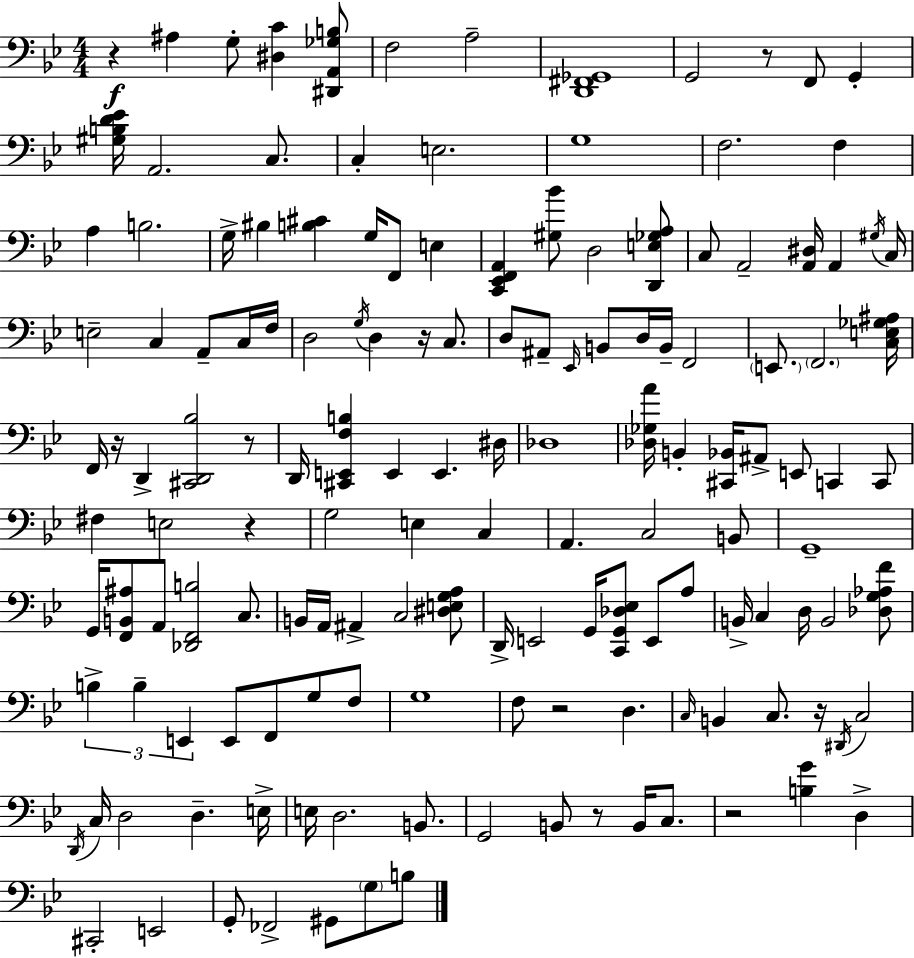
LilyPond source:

{
  \clef bass
  \numericTimeSignature
  \time 4/4
  \key bes \major
  r4\f ais4 g8-. <dis c'>4 <dis, a, ges b>8 | f2 a2-- | <d, fis, ges,>1 | g,2 r8 f,8 g,4-. | \break <gis b d' ees'>16 a,2. c8. | c4-. e2. | g1 | f2. f4 | \break a4 b2. | g16-> bis4 <b cis'>4 g16 f,8 e4 | <c, ees, f, a,>4 <gis bes'>8 d2 <d, e ges a>8 | c8 a,2-- <a, dis>16 a,4 \acciaccatura { gis16 } c16 | \break e2-- c4 a,8-- c16 f16 | d2 \acciaccatura { g16 } d4 r16 c8. | d8 ais,8-- \grace { ees,16 } b,8 d16 b,16-- f,2 | \parenthesize e,8. \parenthesize f,2. <c e ges ais>16 | \break f,16 r16 d,4-> <cis, d, bes>2 r8 | d,16 <cis, e, f b>4 e,4 e,4. dis16 | des1 | <des ges a'>16 b,4-. <cis, bes,>16 ais,8-> e,8 c,4 c,8 | \break fis4 e2 r4 | g2 e4 c4 | a,4. c2 b,8 | g,1-- | \break g,16 <f, b, ais>8 a,8 <des, f, b>2 c8. | b,16 a,16 ais,4-> c2 <dis e g a>8 | d,16-> e,2 g,16 <c, g, des ees>8 e,8 a8 | b,16-> c4 d16 b,2 <des g aes f'>8 | \break \tuplet 3/2 { b4-> b4-- e,4 } e,8 f,8 g8 f8 | g1 | f8 r2 d4. | \grace { c16 } b,4 c8. r16 \acciaccatura { dis,16 } c2 | \break \acciaccatura { d,16 } c16 d2 d4.-- e16-> | e16 d2. b,8. | g,2 b,8 r8 b,16 c8. | r2 <b g'>4 d4-> | \break cis,2-. e,2 | g,8-. fes,2-> gis,8 \parenthesize g8 b8 | \bar "|."
}